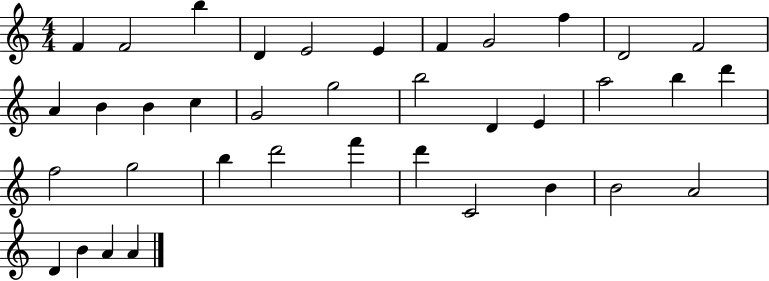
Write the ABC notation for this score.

X:1
T:
M:4/4
L:1/8
K:C
F2 F4 b2 | D2 E4 E2 | F2 G4 f2 | D4 F4 |
A2 B2 B2 c2 | G4 g4 | b4 D2 E2 | a4 b2 d'2 |
f4 g4 | b2 d'4 f'2 | d'2 C4 B2 | B4 A4 |
D2 B2 A2 A2 |]